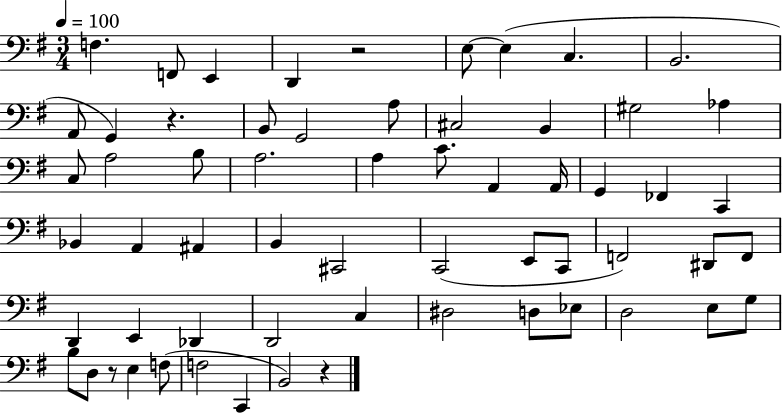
{
  \clef bass
  \numericTimeSignature
  \time 3/4
  \key g \major
  \tempo 4 = 100
  f4. f,8 e,4 | d,4 r2 | e8~ e4( c4. | b,2. | \break a,8 g,4) r4. | b,8 g,2 a8 | cis2 b,4 | gis2 aes4 | \break c8 a2 b8 | a2. | a4 c'8. a,4 a,16 | g,4 fes,4 c,4 | \break bes,4 a,4 ais,4 | b,4 cis,2 | c,2( e,8 c,8 | f,2) dis,8 f,8 | \break d,4 e,4 des,4 | d,2 c4 | dis2 d8 ees8 | d2 e8 g8 | \break b8 d8 r8 e4 f8( | f2 c,4 | b,2) r4 | \bar "|."
}